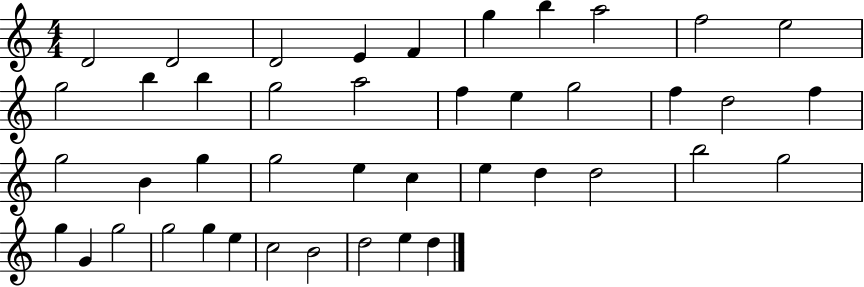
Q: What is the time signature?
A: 4/4